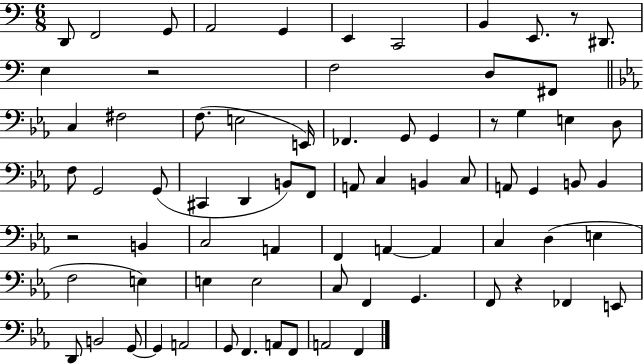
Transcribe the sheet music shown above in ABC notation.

X:1
T:
M:6/8
L:1/8
K:C clef=bass
D,, F,,4 G,, | A,,4 G,,2 | E,,2 C,,4 | B,,2 E,,3/2 z ^D,,3/2 |
E,2 z4 | F,4 D, ^F,, ||
K:Cm clef=bass
C,2 ^F,4 | (F,3/2 =E,4 =E,,/2) | _F,,3 G,, G,,2 | z G,2 =E,2 D, |
F, G,,4 (G,, | ^C,,2 D,,2 =B,,) F,, | =A,, C,2 =B,,2 C, | =A,, G,,2 =B,, =B,,2 |
z4 =B,,2 | C,4 =A,,2 | F,,2 =A,,2- =A,,2 | C,2 (D,2 =E,2 |
F,4 =E,2) | =E,2 =E,4 | C, F,,2 G,,3 | F,, z2 _F,,2 =E,, |
D,, =B,,4 G,,- | G,,2 =A,,4 | G,, F,,3 =A,, F,, | =A,,4 F,,2 |]